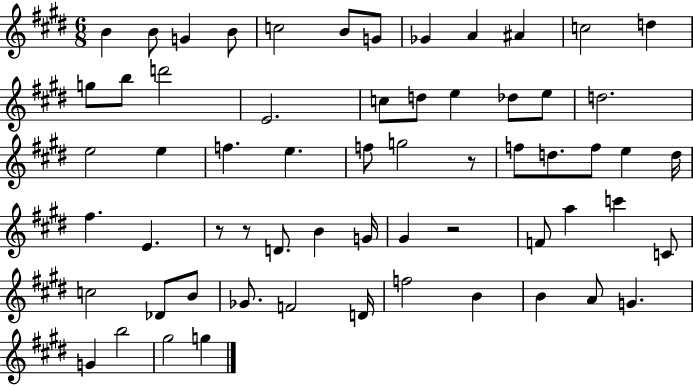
B4/q B4/e G4/q B4/e C5/h B4/e G4/e Gb4/q A4/q A#4/q C5/h D5/q G5/e B5/e D6/h E4/h. C5/e D5/e E5/q Db5/e E5/e D5/h. E5/h E5/q F5/q. E5/q. F5/e G5/h R/e F5/e D5/e. F5/e E5/q D5/s F#5/q. E4/q. R/e R/e D4/e. B4/q G4/s G#4/q R/h F4/e A5/q C6/q C4/e C5/h Db4/e B4/e Gb4/e. F4/h D4/s F5/h B4/q B4/q A4/e G4/q. G4/q B5/h G#5/h G5/q